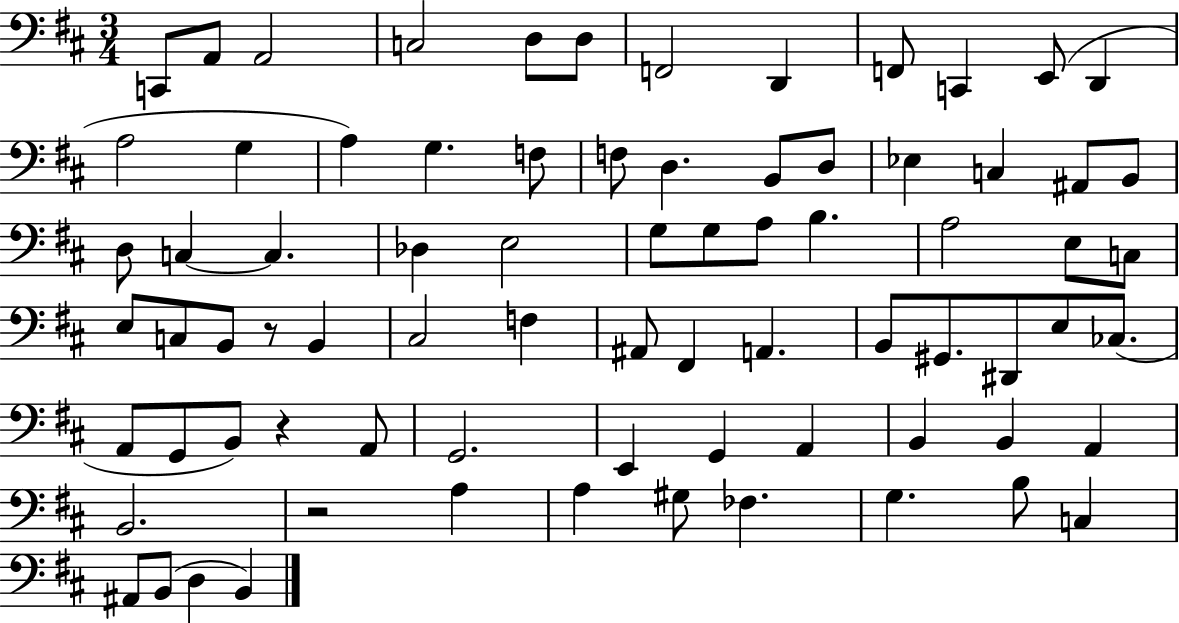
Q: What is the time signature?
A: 3/4